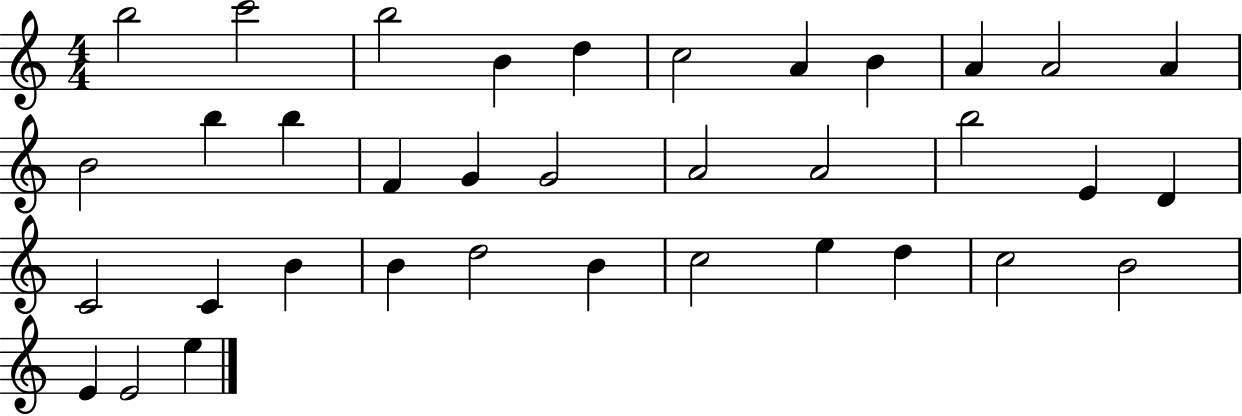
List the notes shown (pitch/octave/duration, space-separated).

B5/h C6/h B5/h B4/q D5/q C5/h A4/q B4/q A4/q A4/h A4/q B4/h B5/q B5/q F4/q G4/q G4/h A4/h A4/h B5/h E4/q D4/q C4/h C4/q B4/q B4/q D5/h B4/q C5/h E5/q D5/q C5/h B4/h E4/q E4/h E5/q